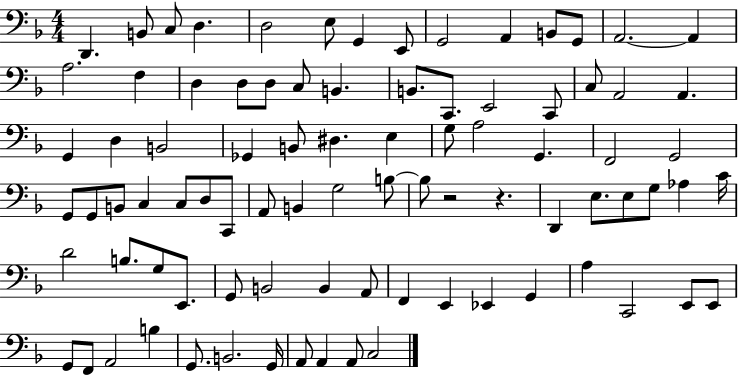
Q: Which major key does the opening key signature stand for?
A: F major